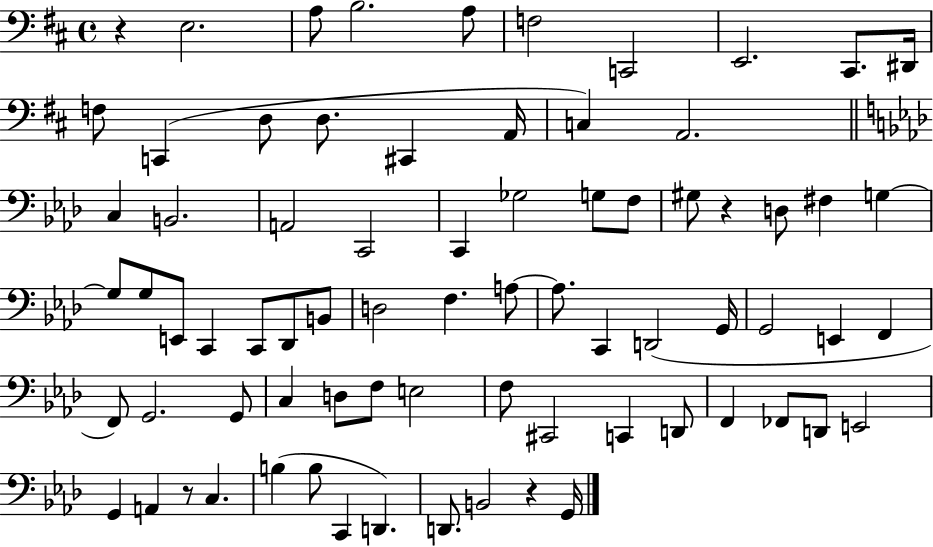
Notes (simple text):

R/q E3/h. A3/e B3/h. A3/e F3/h C2/h E2/h. C#2/e. D#2/s F3/e C2/q D3/e D3/e. C#2/q A2/s C3/q A2/h. C3/q B2/h. A2/h C2/h C2/q Gb3/h G3/e F3/e G#3/e R/q D3/e F#3/q G3/q G3/e G3/e E2/e C2/q C2/e Db2/e B2/e D3/h F3/q. A3/e A3/e. C2/q D2/h G2/s G2/h E2/q F2/q F2/e G2/h. G2/e C3/q D3/e F3/e E3/h F3/e C#2/h C2/q D2/e F2/q Fb2/e D2/e E2/h G2/q A2/q R/e C3/q. B3/q B3/e C2/q D2/q. D2/e. B2/h R/q G2/s